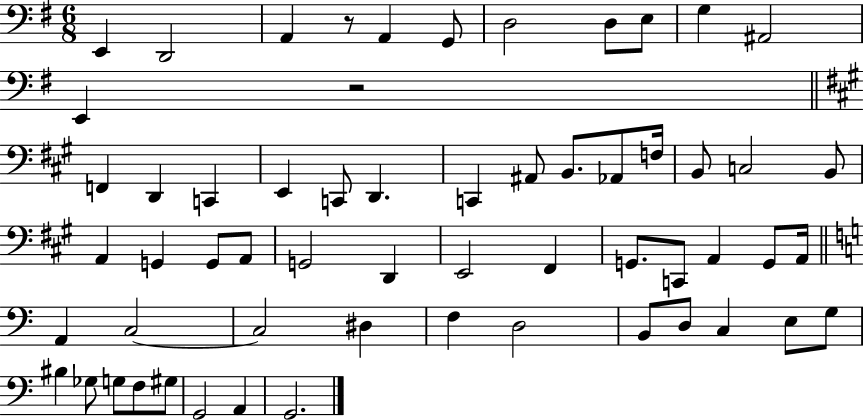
{
  \clef bass
  \numericTimeSignature
  \time 6/8
  \key g \major
  e,4 d,2 | a,4 r8 a,4 g,8 | d2 d8 e8 | g4 ais,2 | \break e,4 r2 | \bar "||" \break \key a \major f,4 d,4 c,4 | e,4 c,8 d,4. | c,4 ais,8 b,8. aes,8 f16 | b,8 c2 b,8 | \break a,4 g,4 g,8 a,8 | g,2 d,4 | e,2 fis,4 | g,8. c,8 a,4 g,8 a,16 | \break \bar "||" \break \key c \major a,4 c2~ | c2 dis4 | f4 d2 | b,8 d8 c4 e8 g8 | \break bis4 ges8 g8 f8 gis8 | g,2 a,4 | g,2. | \bar "|."
}